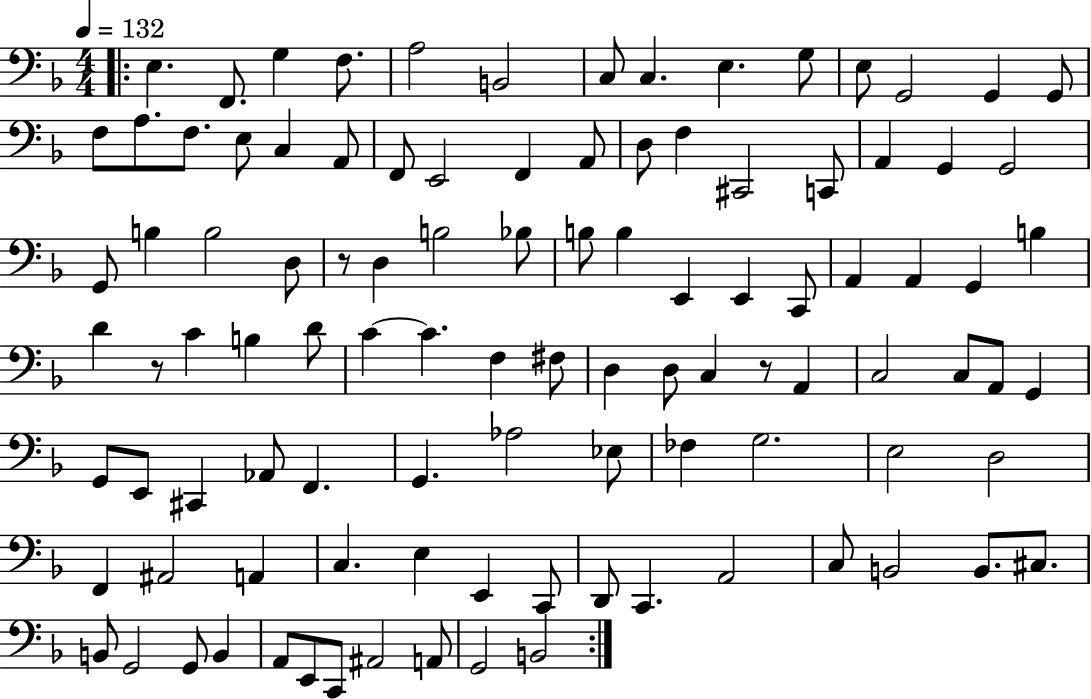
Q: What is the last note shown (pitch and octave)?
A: B2